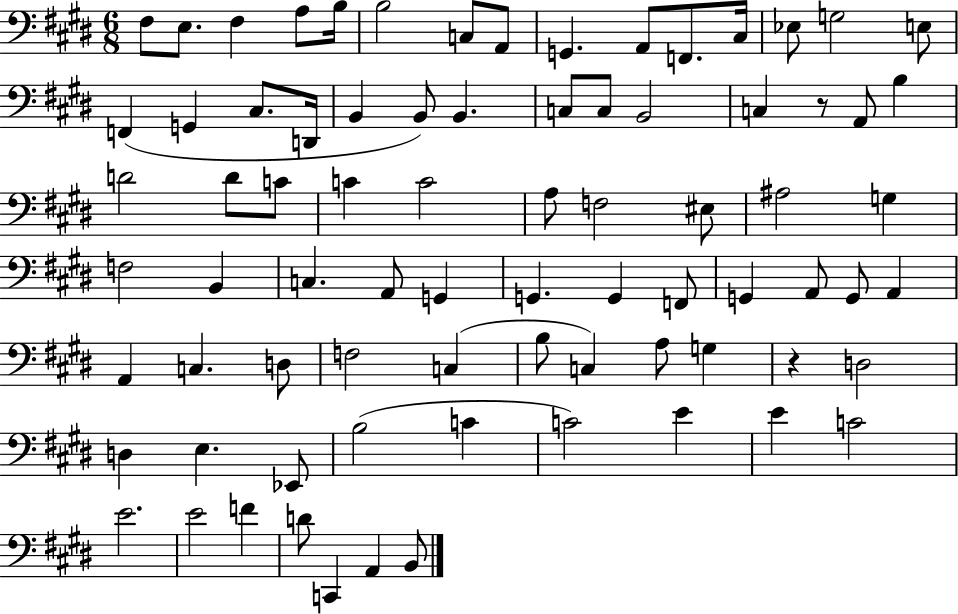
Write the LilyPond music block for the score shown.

{
  \clef bass
  \numericTimeSignature
  \time 6/8
  \key e \major
  fis8 e8. fis4 a8 b16 | b2 c8 a,8 | g,4. a,8 f,8. cis16 | ees8 g2 e8 | \break f,4( g,4 cis8. d,16 | b,4 b,8) b,4. | c8 c8 b,2 | c4 r8 a,8 b4 | \break d'2 d'8 c'8 | c'4 c'2 | a8 f2 eis8 | ais2 g4 | \break f2 b,4 | c4. a,8 g,4 | g,4. g,4 f,8 | g,4 a,8 g,8 a,4 | \break a,4 c4. d8 | f2 c4( | b8 c4) a8 g4 | r4 d2 | \break d4 e4. ees,8 | b2( c'4 | c'2) e'4 | e'4 c'2 | \break e'2. | e'2 f'4 | d'8 c,4 a,4 b,8 | \bar "|."
}